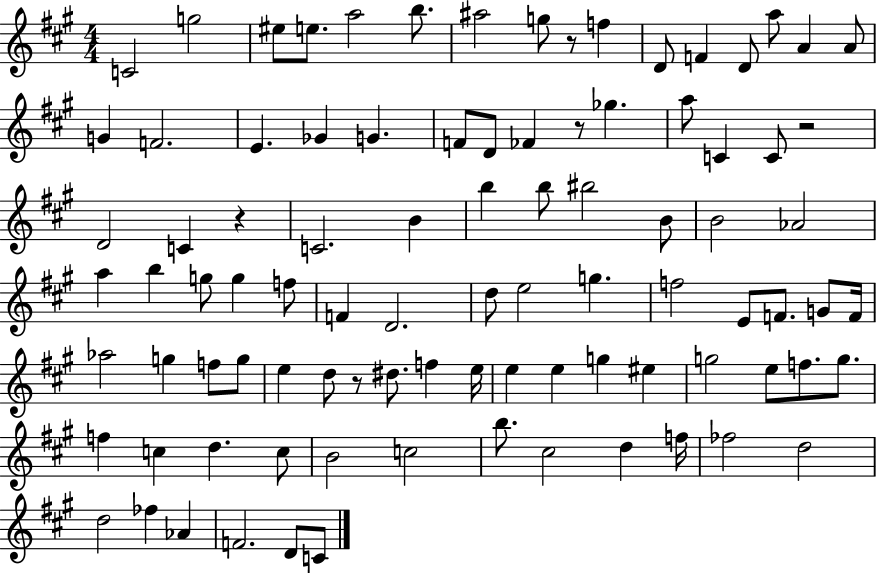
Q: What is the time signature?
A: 4/4